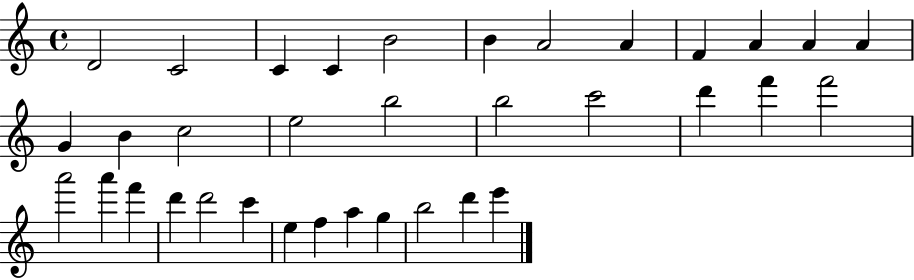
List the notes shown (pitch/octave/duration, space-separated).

D4/h C4/h C4/q C4/q B4/h B4/q A4/h A4/q F4/q A4/q A4/q A4/q G4/q B4/q C5/h E5/h B5/h B5/h C6/h D6/q F6/q F6/h A6/h A6/q F6/q D6/q D6/h C6/q E5/q F5/q A5/q G5/q B5/h D6/q E6/q